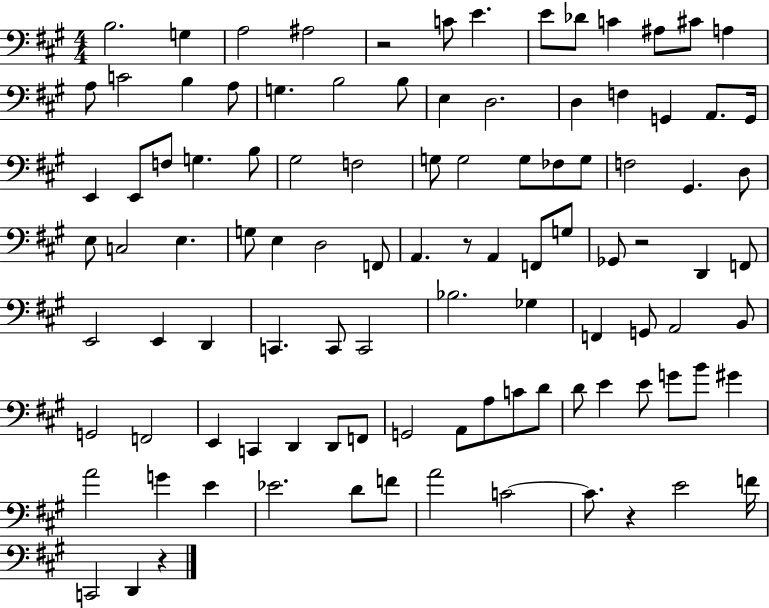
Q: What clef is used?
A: bass